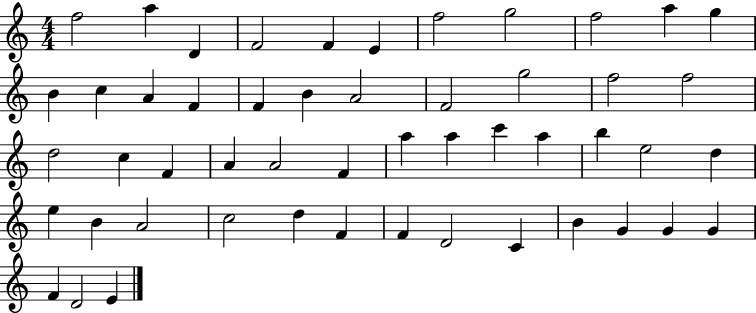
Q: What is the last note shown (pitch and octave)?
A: E4